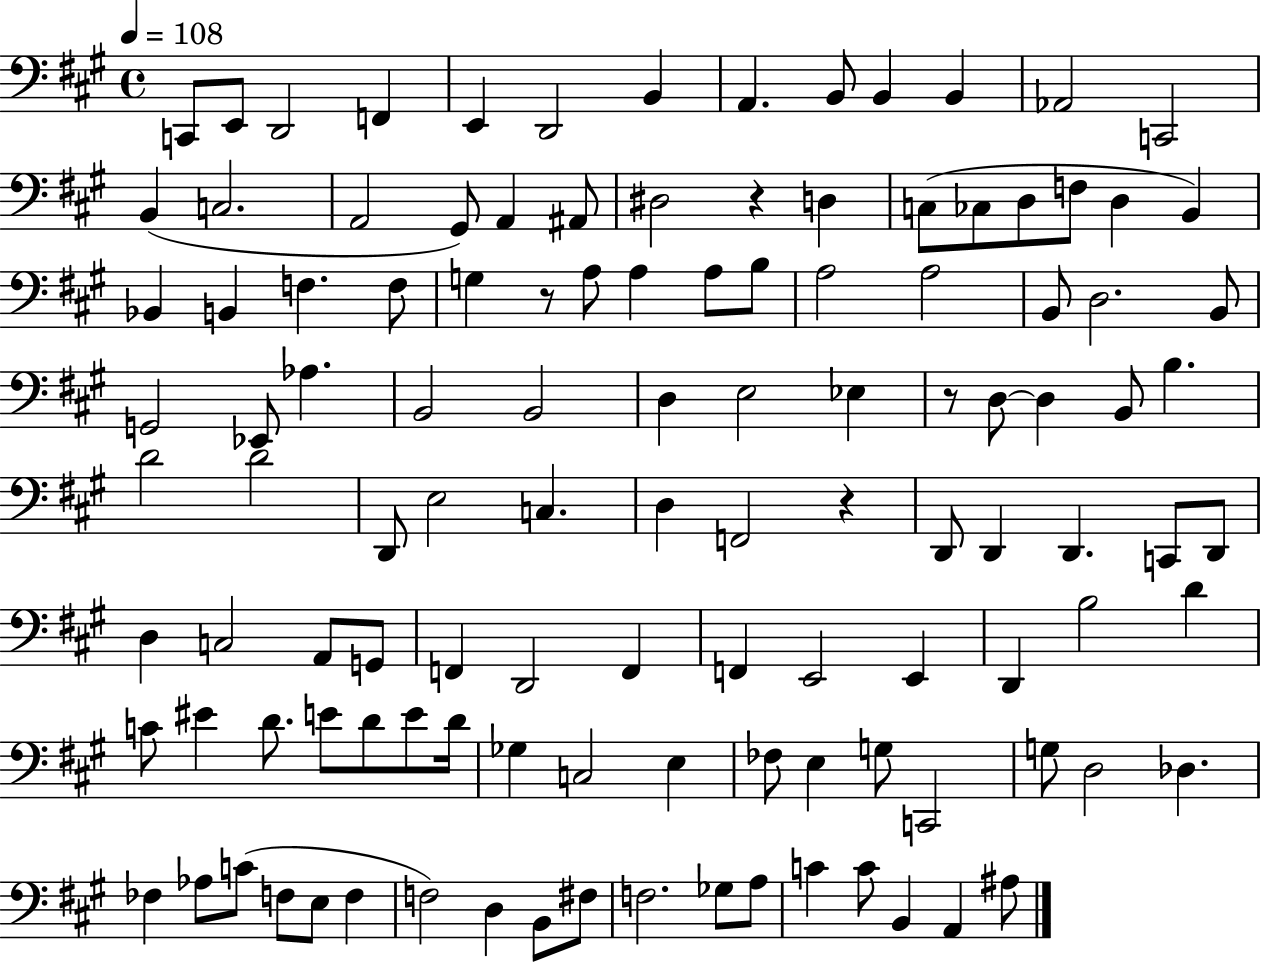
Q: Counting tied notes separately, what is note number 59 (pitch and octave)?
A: D3